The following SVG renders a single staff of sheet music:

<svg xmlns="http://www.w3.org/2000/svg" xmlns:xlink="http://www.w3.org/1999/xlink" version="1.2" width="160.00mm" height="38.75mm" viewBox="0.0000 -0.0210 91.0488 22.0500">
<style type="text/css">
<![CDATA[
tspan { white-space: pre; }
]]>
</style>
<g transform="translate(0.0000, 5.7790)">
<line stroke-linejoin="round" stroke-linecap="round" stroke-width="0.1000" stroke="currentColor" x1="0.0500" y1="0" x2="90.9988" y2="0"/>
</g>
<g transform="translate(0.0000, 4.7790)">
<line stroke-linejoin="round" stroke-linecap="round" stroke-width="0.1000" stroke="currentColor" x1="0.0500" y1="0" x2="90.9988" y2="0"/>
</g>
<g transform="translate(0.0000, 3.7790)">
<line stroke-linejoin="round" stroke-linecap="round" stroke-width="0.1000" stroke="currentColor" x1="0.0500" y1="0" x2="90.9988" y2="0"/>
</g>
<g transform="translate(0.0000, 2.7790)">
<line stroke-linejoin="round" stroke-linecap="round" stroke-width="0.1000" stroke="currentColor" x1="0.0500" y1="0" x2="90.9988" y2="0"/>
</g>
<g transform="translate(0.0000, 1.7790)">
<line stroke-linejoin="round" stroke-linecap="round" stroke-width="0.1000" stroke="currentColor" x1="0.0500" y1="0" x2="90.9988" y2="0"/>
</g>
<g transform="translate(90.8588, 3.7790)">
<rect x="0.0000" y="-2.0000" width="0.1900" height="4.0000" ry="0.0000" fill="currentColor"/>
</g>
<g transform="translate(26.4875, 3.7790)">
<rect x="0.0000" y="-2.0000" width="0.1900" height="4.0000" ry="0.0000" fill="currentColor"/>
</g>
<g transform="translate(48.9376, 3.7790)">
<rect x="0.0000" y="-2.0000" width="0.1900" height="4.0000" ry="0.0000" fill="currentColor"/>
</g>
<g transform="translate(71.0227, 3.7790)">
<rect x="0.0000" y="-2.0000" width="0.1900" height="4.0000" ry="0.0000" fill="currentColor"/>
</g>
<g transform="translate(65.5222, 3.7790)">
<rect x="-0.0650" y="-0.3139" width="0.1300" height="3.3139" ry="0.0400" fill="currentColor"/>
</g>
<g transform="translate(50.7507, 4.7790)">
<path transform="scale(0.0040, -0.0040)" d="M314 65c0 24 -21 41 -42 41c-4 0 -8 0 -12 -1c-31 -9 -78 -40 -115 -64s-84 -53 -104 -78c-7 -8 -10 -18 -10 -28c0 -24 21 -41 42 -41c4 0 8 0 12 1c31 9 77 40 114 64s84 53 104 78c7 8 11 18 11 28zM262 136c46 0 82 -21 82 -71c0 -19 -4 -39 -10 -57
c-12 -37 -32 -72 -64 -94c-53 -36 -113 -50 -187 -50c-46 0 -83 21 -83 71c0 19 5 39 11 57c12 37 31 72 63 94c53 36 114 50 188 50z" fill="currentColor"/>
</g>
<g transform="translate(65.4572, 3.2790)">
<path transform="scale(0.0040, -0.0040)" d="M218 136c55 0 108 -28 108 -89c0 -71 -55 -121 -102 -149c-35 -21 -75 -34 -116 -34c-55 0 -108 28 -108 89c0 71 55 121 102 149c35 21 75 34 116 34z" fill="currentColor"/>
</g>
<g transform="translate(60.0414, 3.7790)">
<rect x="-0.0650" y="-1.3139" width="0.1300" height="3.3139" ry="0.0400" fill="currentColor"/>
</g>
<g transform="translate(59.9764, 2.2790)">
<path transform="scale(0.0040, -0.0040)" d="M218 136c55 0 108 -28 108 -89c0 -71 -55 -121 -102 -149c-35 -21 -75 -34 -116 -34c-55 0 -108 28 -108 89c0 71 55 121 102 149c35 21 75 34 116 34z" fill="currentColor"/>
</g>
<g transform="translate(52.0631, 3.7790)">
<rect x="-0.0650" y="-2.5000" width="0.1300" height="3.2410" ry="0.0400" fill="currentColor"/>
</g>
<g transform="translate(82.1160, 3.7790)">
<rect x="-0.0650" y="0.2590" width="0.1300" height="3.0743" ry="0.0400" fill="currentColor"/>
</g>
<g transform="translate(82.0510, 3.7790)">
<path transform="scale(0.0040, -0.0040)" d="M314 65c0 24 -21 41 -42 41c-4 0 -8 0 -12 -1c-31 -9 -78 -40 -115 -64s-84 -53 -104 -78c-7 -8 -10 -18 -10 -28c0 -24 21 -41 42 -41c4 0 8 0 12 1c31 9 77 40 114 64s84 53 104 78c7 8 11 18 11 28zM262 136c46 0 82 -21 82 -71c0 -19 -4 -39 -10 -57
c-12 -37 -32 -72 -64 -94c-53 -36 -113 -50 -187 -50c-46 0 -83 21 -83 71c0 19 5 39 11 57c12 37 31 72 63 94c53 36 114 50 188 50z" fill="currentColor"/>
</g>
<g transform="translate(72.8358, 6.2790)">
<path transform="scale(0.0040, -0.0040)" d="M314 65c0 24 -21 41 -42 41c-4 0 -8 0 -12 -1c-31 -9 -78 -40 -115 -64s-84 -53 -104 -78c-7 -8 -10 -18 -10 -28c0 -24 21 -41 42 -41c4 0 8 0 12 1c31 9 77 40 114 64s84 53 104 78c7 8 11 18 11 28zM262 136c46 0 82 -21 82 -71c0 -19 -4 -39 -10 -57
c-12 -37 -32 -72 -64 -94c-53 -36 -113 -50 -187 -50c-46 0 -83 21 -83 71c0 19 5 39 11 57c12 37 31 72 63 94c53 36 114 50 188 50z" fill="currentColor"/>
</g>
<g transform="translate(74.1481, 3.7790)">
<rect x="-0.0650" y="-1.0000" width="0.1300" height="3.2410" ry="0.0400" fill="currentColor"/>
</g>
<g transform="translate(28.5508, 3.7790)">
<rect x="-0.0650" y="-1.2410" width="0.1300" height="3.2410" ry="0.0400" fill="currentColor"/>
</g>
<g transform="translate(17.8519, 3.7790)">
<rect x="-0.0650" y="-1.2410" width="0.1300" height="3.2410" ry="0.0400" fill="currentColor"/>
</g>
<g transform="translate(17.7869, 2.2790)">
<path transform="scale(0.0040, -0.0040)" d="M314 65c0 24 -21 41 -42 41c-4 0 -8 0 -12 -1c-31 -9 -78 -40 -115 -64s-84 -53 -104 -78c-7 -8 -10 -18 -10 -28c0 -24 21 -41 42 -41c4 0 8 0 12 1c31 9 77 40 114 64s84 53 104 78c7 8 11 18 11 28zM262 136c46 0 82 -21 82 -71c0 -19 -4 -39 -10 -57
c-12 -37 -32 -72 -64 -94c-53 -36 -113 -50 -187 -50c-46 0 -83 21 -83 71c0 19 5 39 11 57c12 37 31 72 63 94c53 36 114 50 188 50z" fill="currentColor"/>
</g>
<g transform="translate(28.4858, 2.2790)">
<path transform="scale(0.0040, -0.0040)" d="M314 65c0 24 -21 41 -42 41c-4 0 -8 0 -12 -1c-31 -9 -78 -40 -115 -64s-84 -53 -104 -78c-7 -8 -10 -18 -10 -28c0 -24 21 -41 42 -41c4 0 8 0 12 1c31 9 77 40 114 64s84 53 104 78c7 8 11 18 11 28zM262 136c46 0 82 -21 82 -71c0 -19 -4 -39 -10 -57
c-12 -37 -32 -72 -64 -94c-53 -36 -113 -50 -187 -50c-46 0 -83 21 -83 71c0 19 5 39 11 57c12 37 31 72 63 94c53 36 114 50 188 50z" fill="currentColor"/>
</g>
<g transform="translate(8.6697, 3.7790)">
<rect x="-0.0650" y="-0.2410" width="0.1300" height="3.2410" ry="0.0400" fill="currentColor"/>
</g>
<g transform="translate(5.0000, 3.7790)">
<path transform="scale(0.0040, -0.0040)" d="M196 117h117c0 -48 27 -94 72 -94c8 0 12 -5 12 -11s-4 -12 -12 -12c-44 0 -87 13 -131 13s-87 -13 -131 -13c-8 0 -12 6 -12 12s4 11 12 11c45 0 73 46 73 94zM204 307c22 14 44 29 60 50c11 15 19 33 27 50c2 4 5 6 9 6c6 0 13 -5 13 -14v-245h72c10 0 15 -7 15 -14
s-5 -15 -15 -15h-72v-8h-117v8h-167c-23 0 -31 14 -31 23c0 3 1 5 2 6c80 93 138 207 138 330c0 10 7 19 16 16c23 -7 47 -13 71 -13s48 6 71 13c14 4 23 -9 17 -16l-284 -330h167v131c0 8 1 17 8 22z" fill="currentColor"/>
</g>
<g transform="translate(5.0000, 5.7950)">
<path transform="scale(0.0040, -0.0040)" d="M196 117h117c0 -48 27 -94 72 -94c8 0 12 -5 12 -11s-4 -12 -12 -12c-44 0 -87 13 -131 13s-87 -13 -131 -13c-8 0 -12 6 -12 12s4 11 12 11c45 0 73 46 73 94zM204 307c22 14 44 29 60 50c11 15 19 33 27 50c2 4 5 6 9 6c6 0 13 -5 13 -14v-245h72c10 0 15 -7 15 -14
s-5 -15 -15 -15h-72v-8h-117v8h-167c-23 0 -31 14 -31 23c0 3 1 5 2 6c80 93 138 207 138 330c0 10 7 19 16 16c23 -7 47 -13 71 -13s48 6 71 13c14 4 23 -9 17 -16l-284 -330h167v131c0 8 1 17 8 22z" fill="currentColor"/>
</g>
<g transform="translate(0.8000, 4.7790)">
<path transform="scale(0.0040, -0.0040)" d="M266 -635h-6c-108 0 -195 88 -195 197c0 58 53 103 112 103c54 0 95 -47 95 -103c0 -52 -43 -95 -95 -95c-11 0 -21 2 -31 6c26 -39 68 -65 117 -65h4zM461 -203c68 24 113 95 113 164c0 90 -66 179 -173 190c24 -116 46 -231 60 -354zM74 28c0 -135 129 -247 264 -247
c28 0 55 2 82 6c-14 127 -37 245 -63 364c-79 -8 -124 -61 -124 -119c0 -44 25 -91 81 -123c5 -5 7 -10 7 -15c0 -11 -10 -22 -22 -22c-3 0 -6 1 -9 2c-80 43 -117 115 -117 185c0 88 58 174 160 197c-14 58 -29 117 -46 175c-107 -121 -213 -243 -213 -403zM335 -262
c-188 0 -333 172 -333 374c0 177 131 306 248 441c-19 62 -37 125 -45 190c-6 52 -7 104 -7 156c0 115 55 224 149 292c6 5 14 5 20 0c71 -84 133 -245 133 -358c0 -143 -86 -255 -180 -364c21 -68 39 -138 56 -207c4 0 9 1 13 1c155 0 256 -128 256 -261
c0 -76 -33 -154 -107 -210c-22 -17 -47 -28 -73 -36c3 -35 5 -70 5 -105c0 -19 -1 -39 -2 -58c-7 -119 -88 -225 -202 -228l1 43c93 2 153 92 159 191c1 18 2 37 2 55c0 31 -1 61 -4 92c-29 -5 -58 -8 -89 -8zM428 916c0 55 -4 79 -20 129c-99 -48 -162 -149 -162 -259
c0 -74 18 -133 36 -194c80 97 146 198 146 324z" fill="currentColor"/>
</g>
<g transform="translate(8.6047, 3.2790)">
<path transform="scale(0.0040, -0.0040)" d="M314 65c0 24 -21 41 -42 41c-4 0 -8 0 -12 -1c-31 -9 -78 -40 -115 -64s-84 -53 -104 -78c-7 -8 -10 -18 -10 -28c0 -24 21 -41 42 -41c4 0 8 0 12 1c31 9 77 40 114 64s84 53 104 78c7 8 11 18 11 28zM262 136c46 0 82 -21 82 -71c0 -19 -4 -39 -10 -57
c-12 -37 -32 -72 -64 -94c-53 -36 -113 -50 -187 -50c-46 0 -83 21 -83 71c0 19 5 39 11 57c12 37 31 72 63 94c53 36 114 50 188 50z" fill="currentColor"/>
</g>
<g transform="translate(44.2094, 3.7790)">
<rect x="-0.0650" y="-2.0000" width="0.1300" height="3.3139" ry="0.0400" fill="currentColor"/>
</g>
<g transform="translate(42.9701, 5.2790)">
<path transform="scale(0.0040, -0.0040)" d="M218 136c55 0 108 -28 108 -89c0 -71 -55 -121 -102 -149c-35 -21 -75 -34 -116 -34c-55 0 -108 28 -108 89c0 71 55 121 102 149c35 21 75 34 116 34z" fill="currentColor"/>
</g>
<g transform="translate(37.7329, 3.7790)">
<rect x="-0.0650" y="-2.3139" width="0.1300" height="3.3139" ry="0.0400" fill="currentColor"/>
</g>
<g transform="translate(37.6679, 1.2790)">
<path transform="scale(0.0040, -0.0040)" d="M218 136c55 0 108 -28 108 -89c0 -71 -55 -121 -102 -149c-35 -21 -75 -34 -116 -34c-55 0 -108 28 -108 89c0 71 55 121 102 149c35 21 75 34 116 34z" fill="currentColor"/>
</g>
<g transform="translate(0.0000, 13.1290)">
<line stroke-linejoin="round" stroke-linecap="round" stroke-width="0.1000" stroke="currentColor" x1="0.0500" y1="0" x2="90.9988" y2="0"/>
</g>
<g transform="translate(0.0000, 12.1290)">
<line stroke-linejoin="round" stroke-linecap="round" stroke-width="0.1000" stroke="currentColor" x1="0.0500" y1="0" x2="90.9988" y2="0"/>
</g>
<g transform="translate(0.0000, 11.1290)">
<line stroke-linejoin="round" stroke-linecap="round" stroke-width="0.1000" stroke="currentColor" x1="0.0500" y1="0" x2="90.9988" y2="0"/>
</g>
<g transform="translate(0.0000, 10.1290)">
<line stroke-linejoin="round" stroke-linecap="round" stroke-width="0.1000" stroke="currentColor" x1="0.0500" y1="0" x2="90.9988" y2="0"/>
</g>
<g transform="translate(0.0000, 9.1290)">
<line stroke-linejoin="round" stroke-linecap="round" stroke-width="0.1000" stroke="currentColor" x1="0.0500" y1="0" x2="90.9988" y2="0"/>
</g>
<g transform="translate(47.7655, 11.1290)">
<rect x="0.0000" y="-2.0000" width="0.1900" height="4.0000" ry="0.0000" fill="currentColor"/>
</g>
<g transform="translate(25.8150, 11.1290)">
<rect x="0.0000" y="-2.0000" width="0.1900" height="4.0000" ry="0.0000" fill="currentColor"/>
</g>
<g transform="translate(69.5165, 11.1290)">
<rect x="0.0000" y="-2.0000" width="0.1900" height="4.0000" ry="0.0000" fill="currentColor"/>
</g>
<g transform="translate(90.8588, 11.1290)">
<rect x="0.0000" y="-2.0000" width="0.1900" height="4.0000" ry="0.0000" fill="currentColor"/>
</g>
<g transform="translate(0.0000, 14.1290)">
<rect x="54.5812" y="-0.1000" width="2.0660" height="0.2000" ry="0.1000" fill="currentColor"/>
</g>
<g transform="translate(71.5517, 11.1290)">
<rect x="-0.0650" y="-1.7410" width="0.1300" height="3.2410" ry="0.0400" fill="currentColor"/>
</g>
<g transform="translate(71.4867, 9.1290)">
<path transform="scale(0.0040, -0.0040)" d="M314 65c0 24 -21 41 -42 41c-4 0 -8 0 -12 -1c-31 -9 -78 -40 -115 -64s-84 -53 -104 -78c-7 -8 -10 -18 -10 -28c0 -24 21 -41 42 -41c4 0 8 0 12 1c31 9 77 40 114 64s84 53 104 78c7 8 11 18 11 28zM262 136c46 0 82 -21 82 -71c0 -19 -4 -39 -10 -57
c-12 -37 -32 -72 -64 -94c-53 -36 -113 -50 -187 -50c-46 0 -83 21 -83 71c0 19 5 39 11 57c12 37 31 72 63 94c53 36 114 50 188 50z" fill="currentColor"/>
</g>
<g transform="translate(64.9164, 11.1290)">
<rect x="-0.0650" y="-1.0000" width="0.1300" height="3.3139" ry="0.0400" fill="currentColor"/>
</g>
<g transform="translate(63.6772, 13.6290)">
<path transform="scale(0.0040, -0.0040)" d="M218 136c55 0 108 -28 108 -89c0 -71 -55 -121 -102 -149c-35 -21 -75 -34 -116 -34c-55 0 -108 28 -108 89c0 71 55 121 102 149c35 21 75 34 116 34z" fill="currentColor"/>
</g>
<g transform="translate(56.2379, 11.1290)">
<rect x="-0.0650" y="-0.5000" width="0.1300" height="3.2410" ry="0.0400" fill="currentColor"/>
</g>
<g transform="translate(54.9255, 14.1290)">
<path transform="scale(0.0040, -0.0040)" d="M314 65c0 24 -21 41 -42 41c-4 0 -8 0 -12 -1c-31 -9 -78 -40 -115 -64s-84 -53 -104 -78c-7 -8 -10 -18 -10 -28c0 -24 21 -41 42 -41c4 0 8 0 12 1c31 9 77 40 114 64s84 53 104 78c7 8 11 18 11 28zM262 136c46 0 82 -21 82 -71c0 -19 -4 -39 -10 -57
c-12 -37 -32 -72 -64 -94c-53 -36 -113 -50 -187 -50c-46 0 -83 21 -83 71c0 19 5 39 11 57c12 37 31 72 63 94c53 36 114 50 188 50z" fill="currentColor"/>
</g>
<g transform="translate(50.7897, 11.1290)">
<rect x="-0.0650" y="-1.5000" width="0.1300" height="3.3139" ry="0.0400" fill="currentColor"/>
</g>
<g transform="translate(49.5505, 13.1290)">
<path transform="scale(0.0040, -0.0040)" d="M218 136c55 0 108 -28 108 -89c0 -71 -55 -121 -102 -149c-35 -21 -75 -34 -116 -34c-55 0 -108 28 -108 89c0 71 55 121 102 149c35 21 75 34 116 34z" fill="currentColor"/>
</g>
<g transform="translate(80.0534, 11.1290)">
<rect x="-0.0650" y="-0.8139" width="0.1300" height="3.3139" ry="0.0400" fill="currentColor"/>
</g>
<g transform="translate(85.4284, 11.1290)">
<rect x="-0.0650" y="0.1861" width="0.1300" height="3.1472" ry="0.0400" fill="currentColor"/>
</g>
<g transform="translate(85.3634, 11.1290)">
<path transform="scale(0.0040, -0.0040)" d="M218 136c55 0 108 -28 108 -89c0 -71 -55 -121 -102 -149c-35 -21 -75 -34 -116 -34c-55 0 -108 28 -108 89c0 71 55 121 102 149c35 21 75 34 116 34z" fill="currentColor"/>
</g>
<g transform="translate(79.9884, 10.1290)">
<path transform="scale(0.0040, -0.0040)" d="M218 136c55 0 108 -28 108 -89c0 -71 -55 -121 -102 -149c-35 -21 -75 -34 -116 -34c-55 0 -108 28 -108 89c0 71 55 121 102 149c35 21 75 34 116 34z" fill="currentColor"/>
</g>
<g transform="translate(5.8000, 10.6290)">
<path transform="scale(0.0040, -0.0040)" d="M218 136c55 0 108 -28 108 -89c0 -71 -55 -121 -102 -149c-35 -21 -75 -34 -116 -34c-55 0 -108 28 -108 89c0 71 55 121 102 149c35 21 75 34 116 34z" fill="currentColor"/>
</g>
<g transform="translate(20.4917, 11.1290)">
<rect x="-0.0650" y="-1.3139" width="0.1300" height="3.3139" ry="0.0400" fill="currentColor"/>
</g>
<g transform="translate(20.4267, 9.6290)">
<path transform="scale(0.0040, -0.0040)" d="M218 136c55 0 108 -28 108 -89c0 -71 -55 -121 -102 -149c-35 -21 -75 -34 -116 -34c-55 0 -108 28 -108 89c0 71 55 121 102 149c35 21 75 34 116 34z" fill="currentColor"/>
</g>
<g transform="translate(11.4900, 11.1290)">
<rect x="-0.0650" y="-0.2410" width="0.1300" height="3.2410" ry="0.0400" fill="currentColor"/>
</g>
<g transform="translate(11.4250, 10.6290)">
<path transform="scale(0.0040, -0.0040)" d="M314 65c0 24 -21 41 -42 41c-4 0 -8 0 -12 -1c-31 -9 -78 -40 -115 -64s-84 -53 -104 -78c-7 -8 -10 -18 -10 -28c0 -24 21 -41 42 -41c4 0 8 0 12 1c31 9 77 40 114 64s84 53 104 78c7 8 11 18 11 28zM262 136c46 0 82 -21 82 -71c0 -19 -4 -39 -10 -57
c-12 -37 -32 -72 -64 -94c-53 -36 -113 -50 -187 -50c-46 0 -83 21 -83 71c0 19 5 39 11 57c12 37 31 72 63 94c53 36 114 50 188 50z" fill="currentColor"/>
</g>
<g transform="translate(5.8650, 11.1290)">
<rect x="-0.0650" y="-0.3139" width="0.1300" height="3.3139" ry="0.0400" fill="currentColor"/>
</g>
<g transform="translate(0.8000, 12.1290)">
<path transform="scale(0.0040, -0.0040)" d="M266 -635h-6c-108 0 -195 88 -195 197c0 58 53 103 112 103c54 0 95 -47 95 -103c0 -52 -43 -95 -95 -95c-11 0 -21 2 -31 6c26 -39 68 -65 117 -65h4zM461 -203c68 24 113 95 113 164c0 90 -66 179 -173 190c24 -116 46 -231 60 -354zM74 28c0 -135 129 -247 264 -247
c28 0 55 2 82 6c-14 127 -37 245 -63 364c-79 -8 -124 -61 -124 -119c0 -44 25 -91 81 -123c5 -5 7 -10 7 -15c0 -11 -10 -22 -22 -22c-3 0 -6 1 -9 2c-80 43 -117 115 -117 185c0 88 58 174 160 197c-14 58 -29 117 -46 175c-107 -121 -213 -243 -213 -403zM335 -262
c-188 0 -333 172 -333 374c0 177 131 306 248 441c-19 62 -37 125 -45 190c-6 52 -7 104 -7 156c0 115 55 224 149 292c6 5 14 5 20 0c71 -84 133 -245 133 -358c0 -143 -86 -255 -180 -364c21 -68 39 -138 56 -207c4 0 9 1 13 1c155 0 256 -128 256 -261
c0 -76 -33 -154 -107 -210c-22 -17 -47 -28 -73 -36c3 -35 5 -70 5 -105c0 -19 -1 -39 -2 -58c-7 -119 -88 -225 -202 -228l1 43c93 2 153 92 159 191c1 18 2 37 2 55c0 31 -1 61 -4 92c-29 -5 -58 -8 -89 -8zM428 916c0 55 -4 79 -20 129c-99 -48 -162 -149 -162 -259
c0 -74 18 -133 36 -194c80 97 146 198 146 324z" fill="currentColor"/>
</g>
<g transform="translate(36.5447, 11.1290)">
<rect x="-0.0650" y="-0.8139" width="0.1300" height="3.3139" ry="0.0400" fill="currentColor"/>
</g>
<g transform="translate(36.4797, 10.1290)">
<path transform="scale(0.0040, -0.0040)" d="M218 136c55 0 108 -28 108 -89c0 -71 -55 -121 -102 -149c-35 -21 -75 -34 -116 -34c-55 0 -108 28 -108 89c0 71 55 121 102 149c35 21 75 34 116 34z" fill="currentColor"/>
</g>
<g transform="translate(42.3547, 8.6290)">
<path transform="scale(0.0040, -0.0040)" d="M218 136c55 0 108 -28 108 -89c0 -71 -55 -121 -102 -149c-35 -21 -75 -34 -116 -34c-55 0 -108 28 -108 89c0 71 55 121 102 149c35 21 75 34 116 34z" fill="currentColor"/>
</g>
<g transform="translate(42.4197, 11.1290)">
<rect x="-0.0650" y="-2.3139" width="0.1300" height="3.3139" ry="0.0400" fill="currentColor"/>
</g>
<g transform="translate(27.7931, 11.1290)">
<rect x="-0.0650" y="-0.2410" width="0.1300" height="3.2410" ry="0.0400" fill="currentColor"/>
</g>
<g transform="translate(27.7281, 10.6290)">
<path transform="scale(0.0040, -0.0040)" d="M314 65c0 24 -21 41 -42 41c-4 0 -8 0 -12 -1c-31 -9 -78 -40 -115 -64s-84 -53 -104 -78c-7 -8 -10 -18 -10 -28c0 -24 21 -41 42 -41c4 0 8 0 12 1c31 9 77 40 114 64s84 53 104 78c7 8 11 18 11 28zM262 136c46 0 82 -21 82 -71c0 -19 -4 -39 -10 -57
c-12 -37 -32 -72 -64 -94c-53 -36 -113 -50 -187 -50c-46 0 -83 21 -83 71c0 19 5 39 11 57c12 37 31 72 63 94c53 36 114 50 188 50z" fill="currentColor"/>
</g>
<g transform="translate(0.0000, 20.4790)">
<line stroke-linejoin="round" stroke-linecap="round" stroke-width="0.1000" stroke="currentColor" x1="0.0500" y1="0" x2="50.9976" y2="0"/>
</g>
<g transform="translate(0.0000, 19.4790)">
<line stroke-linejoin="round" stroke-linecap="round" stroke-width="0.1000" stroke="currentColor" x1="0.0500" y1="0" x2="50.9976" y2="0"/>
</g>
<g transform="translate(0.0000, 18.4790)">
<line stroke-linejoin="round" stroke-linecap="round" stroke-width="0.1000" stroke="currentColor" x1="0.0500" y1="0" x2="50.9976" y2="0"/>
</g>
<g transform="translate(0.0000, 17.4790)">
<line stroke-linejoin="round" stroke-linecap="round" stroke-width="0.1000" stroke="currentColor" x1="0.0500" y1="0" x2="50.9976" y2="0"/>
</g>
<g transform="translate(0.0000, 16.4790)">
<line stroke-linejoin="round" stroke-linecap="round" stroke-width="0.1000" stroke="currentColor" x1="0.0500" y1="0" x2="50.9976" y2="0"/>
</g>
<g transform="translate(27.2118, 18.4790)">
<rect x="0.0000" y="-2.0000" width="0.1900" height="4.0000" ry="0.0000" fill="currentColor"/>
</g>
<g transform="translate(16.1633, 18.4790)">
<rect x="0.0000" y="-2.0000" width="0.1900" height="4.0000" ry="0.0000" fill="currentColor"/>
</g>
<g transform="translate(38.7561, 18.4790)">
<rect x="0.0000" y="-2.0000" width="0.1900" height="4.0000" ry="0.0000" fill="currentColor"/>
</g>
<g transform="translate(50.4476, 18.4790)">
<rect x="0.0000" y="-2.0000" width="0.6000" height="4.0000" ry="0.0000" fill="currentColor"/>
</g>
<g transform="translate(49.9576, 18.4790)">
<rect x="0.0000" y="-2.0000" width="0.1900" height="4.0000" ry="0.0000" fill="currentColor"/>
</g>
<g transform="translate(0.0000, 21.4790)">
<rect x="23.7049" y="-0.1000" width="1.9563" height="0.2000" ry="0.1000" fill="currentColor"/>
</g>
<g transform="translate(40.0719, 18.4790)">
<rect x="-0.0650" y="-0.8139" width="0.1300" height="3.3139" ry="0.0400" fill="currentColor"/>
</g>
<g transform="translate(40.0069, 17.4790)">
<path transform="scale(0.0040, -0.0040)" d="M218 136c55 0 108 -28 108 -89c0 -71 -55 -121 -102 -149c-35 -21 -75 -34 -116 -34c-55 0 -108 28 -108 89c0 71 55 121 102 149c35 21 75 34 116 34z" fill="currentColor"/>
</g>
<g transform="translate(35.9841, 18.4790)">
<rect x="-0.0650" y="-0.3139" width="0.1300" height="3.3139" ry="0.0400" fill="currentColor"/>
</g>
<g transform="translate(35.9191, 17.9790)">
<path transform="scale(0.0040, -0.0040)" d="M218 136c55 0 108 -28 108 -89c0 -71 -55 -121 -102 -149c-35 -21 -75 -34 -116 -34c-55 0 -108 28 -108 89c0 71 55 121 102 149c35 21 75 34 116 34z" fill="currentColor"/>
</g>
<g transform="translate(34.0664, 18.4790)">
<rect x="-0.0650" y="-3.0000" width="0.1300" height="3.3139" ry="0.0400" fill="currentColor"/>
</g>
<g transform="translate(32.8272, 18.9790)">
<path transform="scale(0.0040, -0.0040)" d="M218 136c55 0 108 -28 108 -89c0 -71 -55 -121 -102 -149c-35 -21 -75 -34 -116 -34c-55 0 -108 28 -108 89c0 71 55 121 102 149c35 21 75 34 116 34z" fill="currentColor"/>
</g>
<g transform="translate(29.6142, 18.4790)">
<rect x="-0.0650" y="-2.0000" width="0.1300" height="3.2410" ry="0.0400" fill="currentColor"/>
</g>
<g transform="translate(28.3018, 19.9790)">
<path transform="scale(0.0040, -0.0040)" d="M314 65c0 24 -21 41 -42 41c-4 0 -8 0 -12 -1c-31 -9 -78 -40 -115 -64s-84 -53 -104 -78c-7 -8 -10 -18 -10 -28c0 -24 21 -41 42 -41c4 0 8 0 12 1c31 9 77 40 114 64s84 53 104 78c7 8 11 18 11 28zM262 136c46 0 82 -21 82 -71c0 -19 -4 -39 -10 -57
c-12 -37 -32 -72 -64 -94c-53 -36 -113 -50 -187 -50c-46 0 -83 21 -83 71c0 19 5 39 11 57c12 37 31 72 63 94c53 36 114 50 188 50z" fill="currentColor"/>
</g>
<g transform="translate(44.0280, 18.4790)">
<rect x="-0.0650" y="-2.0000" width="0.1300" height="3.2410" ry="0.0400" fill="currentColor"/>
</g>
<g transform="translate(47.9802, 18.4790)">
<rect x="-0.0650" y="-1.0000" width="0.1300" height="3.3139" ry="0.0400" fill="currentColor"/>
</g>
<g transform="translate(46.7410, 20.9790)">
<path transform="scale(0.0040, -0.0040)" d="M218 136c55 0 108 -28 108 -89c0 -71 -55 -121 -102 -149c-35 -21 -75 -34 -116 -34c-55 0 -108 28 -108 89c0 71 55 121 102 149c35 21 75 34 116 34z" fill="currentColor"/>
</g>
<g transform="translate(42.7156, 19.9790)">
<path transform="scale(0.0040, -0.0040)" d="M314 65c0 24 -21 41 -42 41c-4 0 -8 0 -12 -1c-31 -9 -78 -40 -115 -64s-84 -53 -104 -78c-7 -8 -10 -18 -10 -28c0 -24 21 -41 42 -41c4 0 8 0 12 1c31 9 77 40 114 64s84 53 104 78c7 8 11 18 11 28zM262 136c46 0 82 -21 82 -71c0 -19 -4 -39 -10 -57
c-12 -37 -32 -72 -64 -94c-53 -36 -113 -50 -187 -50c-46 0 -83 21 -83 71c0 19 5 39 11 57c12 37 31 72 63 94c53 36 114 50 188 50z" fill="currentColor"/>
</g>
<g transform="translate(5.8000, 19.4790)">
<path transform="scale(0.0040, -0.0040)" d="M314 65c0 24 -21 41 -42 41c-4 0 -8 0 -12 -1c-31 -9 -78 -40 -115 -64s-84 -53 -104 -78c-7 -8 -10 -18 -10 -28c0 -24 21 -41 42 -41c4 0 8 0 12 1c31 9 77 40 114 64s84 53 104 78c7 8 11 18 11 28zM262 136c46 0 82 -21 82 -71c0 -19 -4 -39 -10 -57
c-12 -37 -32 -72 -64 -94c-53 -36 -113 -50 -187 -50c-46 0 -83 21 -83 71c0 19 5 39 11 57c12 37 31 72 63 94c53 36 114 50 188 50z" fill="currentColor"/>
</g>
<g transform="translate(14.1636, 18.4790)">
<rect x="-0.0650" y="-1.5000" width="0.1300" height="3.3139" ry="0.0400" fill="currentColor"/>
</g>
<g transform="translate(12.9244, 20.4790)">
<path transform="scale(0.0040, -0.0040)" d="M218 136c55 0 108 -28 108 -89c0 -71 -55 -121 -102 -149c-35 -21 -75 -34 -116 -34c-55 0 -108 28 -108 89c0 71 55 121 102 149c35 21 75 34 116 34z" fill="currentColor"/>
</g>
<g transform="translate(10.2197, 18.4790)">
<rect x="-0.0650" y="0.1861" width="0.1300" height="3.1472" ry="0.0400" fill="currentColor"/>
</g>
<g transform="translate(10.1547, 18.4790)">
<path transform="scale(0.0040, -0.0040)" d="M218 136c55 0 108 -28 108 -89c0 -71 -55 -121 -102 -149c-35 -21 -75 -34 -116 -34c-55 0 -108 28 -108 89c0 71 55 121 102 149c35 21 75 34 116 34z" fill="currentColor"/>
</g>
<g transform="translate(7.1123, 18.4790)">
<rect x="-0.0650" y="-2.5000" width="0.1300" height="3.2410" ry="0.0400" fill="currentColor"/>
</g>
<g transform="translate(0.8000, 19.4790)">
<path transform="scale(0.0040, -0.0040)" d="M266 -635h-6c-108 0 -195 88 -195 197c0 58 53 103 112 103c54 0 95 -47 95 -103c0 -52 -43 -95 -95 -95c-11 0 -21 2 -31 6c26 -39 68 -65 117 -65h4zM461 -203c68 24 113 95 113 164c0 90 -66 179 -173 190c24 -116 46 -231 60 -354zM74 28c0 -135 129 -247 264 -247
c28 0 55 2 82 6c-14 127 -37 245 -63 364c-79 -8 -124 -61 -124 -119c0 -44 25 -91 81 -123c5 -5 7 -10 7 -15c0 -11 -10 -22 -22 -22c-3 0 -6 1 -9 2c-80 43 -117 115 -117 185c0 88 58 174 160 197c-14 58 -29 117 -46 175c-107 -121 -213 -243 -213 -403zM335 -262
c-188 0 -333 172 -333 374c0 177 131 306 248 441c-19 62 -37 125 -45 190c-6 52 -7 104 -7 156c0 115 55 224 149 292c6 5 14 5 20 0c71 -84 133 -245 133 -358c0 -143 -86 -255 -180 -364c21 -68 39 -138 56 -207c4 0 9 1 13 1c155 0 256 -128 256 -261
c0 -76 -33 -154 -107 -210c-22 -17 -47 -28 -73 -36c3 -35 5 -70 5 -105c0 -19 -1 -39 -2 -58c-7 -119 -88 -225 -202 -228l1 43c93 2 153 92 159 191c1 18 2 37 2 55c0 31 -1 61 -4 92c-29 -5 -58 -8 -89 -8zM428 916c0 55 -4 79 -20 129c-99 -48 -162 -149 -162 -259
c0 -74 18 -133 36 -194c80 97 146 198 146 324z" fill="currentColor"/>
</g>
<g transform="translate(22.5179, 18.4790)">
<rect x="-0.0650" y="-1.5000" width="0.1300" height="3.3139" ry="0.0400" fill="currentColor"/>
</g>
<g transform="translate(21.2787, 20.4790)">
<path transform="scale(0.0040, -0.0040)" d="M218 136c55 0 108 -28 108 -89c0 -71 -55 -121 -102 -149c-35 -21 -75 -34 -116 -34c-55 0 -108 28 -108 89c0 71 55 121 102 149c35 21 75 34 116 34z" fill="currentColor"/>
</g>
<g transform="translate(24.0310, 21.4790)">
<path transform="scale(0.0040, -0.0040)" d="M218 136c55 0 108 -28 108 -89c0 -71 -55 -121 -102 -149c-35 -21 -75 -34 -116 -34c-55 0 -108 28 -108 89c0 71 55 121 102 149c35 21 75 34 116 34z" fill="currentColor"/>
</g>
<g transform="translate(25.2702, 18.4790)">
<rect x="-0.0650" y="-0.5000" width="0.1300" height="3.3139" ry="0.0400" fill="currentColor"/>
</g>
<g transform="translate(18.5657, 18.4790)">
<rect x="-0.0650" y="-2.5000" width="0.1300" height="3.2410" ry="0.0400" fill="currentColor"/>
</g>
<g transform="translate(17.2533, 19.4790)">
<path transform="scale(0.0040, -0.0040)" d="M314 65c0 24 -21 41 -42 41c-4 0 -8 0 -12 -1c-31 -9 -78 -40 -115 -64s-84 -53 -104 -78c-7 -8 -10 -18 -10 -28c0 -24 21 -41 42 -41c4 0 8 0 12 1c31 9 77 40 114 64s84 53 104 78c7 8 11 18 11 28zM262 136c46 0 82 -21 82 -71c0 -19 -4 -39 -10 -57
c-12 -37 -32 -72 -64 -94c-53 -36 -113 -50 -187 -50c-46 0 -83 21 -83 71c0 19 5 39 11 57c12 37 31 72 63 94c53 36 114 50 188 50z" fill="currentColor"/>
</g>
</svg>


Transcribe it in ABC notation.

X:1
T:
M:4/4
L:1/8
K:C
c4 e4 | e4 g2 F2 | G4 e2 c2 | D4 B4 |
c2 c4 e2 | c4 d2 g2 | E2 C4 D2 | f4 d2 B2 |
G4 B2 E2 | G4 E2 C2 | F4 A2 c2 | d2 F4 D2 |]